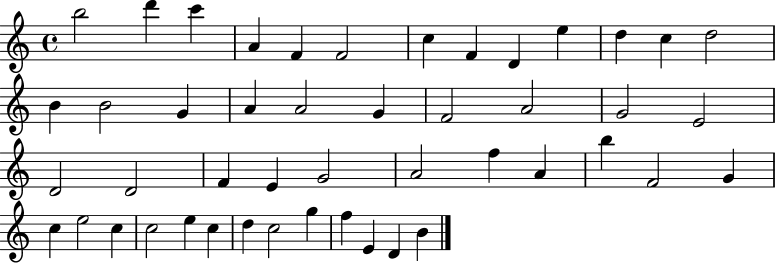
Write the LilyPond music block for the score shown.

{
  \clef treble
  \time 4/4
  \defaultTimeSignature
  \key c \major
  b''2 d'''4 c'''4 | a'4 f'4 f'2 | c''4 f'4 d'4 e''4 | d''4 c''4 d''2 | \break b'4 b'2 g'4 | a'4 a'2 g'4 | f'2 a'2 | g'2 e'2 | \break d'2 d'2 | f'4 e'4 g'2 | a'2 f''4 a'4 | b''4 f'2 g'4 | \break c''4 e''2 c''4 | c''2 e''4 c''4 | d''4 c''2 g''4 | f''4 e'4 d'4 b'4 | \break \bar "|."
}